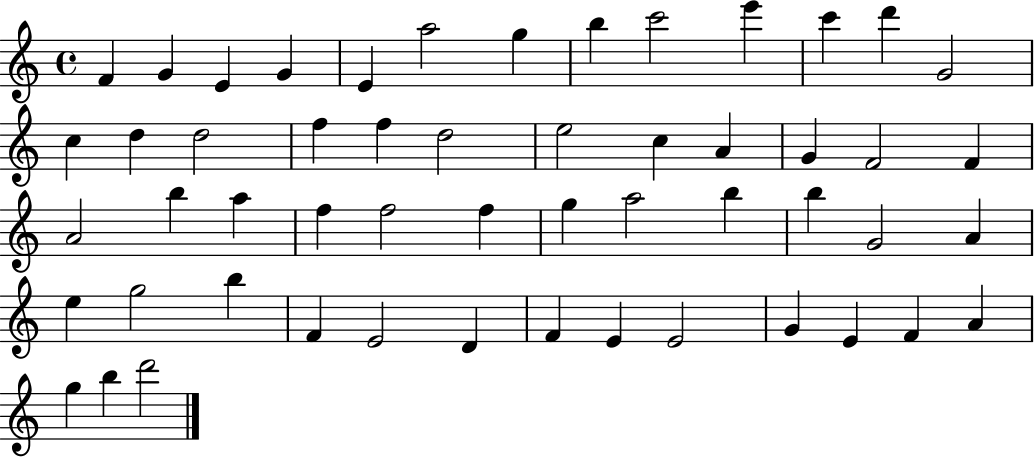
X:1
T:
M:C
L:1/8
K:C
F2 G2 E2 G2 | E2 a4 g2 | b2 c'4 e'2 | c'2 d'2 G4 |
c2 d2 d4 | f2 f2 d4 | e4 c2 A2 | G2 F4 F2 |
A4 b2 a2 | f2 f4 f2 | g2 a4 b2 | b2 G4 A2 |
e2 g4 b2 | F2 E4 D2 | F2 E2 E4 | G2 E2 F2 A2 |
g2 b2 d'4 |]